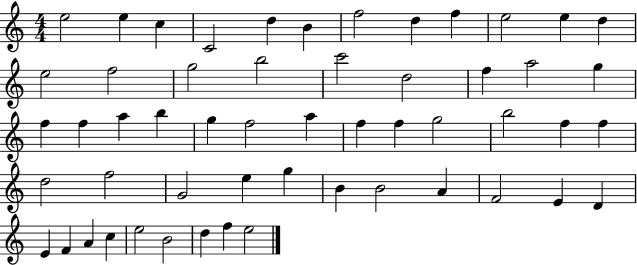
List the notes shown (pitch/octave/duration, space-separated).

E5/h E5/q C5/q C4/h D5/q B4/q F5/h D5/q F5/q E5/h E5/q D5/q E5/h F5/h G5/h B5/h C6/h D5/h F5/q A5/h G5/q F5/q F5/q A5/q B5/q G5/q F5/h A5/q F5/q F5/q G5/h B5/h F5/q F5/q D5/h F5/h G4/h E5/q G5/q B4/q B4/h A4/q F4/h E4/q D4/q E4/q F4/q A4/q C5/q E5/h B4/h D5/q F5/q E5/h